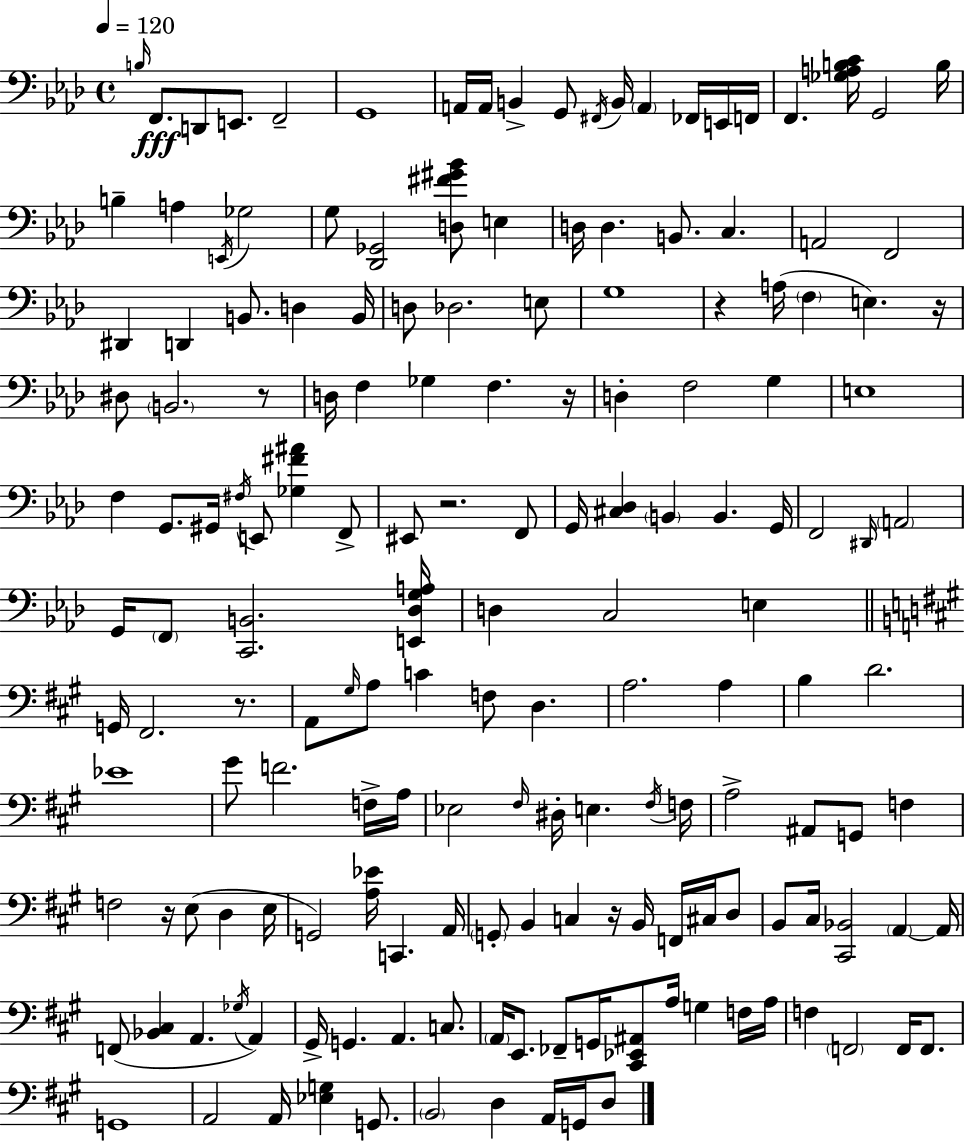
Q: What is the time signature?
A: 4/4